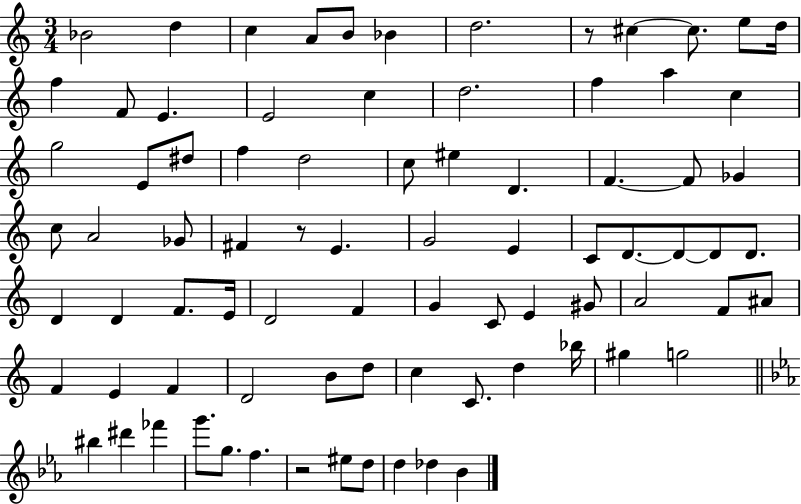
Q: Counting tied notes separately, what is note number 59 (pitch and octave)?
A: F4